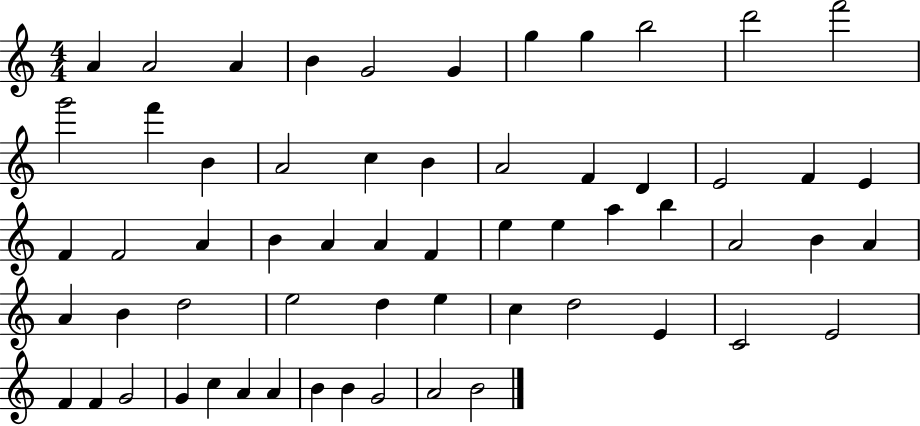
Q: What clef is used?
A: treble